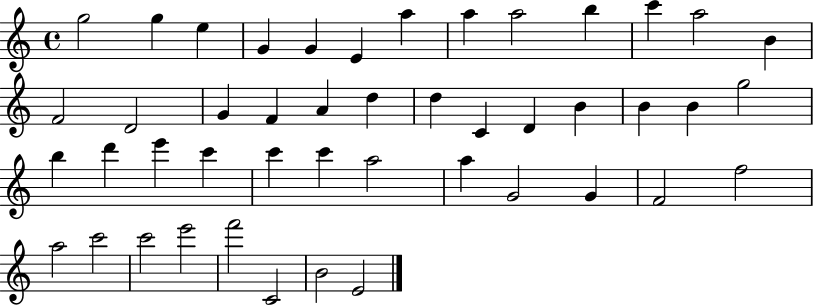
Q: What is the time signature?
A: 4/4